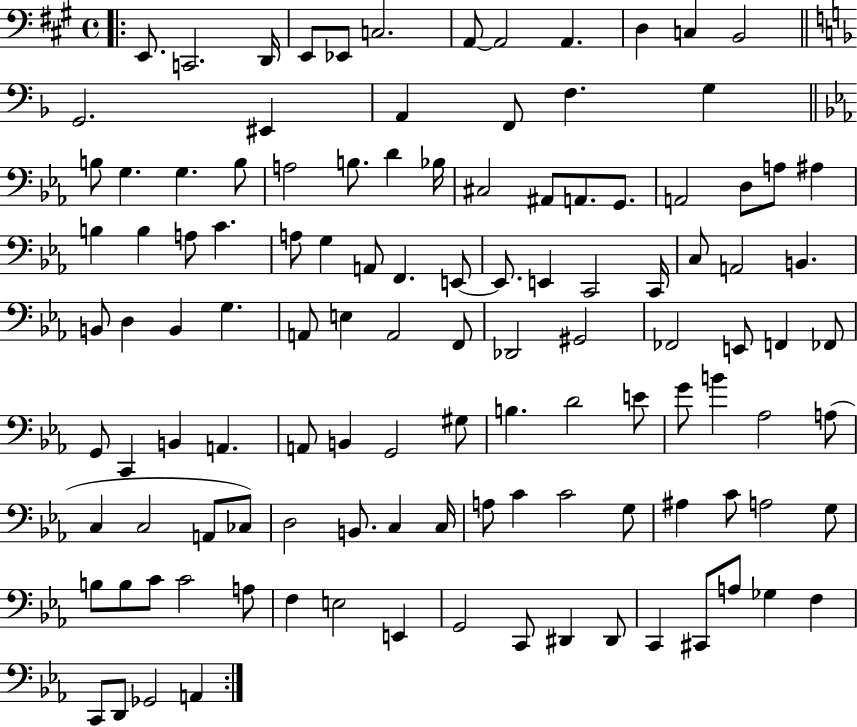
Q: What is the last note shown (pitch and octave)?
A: A2